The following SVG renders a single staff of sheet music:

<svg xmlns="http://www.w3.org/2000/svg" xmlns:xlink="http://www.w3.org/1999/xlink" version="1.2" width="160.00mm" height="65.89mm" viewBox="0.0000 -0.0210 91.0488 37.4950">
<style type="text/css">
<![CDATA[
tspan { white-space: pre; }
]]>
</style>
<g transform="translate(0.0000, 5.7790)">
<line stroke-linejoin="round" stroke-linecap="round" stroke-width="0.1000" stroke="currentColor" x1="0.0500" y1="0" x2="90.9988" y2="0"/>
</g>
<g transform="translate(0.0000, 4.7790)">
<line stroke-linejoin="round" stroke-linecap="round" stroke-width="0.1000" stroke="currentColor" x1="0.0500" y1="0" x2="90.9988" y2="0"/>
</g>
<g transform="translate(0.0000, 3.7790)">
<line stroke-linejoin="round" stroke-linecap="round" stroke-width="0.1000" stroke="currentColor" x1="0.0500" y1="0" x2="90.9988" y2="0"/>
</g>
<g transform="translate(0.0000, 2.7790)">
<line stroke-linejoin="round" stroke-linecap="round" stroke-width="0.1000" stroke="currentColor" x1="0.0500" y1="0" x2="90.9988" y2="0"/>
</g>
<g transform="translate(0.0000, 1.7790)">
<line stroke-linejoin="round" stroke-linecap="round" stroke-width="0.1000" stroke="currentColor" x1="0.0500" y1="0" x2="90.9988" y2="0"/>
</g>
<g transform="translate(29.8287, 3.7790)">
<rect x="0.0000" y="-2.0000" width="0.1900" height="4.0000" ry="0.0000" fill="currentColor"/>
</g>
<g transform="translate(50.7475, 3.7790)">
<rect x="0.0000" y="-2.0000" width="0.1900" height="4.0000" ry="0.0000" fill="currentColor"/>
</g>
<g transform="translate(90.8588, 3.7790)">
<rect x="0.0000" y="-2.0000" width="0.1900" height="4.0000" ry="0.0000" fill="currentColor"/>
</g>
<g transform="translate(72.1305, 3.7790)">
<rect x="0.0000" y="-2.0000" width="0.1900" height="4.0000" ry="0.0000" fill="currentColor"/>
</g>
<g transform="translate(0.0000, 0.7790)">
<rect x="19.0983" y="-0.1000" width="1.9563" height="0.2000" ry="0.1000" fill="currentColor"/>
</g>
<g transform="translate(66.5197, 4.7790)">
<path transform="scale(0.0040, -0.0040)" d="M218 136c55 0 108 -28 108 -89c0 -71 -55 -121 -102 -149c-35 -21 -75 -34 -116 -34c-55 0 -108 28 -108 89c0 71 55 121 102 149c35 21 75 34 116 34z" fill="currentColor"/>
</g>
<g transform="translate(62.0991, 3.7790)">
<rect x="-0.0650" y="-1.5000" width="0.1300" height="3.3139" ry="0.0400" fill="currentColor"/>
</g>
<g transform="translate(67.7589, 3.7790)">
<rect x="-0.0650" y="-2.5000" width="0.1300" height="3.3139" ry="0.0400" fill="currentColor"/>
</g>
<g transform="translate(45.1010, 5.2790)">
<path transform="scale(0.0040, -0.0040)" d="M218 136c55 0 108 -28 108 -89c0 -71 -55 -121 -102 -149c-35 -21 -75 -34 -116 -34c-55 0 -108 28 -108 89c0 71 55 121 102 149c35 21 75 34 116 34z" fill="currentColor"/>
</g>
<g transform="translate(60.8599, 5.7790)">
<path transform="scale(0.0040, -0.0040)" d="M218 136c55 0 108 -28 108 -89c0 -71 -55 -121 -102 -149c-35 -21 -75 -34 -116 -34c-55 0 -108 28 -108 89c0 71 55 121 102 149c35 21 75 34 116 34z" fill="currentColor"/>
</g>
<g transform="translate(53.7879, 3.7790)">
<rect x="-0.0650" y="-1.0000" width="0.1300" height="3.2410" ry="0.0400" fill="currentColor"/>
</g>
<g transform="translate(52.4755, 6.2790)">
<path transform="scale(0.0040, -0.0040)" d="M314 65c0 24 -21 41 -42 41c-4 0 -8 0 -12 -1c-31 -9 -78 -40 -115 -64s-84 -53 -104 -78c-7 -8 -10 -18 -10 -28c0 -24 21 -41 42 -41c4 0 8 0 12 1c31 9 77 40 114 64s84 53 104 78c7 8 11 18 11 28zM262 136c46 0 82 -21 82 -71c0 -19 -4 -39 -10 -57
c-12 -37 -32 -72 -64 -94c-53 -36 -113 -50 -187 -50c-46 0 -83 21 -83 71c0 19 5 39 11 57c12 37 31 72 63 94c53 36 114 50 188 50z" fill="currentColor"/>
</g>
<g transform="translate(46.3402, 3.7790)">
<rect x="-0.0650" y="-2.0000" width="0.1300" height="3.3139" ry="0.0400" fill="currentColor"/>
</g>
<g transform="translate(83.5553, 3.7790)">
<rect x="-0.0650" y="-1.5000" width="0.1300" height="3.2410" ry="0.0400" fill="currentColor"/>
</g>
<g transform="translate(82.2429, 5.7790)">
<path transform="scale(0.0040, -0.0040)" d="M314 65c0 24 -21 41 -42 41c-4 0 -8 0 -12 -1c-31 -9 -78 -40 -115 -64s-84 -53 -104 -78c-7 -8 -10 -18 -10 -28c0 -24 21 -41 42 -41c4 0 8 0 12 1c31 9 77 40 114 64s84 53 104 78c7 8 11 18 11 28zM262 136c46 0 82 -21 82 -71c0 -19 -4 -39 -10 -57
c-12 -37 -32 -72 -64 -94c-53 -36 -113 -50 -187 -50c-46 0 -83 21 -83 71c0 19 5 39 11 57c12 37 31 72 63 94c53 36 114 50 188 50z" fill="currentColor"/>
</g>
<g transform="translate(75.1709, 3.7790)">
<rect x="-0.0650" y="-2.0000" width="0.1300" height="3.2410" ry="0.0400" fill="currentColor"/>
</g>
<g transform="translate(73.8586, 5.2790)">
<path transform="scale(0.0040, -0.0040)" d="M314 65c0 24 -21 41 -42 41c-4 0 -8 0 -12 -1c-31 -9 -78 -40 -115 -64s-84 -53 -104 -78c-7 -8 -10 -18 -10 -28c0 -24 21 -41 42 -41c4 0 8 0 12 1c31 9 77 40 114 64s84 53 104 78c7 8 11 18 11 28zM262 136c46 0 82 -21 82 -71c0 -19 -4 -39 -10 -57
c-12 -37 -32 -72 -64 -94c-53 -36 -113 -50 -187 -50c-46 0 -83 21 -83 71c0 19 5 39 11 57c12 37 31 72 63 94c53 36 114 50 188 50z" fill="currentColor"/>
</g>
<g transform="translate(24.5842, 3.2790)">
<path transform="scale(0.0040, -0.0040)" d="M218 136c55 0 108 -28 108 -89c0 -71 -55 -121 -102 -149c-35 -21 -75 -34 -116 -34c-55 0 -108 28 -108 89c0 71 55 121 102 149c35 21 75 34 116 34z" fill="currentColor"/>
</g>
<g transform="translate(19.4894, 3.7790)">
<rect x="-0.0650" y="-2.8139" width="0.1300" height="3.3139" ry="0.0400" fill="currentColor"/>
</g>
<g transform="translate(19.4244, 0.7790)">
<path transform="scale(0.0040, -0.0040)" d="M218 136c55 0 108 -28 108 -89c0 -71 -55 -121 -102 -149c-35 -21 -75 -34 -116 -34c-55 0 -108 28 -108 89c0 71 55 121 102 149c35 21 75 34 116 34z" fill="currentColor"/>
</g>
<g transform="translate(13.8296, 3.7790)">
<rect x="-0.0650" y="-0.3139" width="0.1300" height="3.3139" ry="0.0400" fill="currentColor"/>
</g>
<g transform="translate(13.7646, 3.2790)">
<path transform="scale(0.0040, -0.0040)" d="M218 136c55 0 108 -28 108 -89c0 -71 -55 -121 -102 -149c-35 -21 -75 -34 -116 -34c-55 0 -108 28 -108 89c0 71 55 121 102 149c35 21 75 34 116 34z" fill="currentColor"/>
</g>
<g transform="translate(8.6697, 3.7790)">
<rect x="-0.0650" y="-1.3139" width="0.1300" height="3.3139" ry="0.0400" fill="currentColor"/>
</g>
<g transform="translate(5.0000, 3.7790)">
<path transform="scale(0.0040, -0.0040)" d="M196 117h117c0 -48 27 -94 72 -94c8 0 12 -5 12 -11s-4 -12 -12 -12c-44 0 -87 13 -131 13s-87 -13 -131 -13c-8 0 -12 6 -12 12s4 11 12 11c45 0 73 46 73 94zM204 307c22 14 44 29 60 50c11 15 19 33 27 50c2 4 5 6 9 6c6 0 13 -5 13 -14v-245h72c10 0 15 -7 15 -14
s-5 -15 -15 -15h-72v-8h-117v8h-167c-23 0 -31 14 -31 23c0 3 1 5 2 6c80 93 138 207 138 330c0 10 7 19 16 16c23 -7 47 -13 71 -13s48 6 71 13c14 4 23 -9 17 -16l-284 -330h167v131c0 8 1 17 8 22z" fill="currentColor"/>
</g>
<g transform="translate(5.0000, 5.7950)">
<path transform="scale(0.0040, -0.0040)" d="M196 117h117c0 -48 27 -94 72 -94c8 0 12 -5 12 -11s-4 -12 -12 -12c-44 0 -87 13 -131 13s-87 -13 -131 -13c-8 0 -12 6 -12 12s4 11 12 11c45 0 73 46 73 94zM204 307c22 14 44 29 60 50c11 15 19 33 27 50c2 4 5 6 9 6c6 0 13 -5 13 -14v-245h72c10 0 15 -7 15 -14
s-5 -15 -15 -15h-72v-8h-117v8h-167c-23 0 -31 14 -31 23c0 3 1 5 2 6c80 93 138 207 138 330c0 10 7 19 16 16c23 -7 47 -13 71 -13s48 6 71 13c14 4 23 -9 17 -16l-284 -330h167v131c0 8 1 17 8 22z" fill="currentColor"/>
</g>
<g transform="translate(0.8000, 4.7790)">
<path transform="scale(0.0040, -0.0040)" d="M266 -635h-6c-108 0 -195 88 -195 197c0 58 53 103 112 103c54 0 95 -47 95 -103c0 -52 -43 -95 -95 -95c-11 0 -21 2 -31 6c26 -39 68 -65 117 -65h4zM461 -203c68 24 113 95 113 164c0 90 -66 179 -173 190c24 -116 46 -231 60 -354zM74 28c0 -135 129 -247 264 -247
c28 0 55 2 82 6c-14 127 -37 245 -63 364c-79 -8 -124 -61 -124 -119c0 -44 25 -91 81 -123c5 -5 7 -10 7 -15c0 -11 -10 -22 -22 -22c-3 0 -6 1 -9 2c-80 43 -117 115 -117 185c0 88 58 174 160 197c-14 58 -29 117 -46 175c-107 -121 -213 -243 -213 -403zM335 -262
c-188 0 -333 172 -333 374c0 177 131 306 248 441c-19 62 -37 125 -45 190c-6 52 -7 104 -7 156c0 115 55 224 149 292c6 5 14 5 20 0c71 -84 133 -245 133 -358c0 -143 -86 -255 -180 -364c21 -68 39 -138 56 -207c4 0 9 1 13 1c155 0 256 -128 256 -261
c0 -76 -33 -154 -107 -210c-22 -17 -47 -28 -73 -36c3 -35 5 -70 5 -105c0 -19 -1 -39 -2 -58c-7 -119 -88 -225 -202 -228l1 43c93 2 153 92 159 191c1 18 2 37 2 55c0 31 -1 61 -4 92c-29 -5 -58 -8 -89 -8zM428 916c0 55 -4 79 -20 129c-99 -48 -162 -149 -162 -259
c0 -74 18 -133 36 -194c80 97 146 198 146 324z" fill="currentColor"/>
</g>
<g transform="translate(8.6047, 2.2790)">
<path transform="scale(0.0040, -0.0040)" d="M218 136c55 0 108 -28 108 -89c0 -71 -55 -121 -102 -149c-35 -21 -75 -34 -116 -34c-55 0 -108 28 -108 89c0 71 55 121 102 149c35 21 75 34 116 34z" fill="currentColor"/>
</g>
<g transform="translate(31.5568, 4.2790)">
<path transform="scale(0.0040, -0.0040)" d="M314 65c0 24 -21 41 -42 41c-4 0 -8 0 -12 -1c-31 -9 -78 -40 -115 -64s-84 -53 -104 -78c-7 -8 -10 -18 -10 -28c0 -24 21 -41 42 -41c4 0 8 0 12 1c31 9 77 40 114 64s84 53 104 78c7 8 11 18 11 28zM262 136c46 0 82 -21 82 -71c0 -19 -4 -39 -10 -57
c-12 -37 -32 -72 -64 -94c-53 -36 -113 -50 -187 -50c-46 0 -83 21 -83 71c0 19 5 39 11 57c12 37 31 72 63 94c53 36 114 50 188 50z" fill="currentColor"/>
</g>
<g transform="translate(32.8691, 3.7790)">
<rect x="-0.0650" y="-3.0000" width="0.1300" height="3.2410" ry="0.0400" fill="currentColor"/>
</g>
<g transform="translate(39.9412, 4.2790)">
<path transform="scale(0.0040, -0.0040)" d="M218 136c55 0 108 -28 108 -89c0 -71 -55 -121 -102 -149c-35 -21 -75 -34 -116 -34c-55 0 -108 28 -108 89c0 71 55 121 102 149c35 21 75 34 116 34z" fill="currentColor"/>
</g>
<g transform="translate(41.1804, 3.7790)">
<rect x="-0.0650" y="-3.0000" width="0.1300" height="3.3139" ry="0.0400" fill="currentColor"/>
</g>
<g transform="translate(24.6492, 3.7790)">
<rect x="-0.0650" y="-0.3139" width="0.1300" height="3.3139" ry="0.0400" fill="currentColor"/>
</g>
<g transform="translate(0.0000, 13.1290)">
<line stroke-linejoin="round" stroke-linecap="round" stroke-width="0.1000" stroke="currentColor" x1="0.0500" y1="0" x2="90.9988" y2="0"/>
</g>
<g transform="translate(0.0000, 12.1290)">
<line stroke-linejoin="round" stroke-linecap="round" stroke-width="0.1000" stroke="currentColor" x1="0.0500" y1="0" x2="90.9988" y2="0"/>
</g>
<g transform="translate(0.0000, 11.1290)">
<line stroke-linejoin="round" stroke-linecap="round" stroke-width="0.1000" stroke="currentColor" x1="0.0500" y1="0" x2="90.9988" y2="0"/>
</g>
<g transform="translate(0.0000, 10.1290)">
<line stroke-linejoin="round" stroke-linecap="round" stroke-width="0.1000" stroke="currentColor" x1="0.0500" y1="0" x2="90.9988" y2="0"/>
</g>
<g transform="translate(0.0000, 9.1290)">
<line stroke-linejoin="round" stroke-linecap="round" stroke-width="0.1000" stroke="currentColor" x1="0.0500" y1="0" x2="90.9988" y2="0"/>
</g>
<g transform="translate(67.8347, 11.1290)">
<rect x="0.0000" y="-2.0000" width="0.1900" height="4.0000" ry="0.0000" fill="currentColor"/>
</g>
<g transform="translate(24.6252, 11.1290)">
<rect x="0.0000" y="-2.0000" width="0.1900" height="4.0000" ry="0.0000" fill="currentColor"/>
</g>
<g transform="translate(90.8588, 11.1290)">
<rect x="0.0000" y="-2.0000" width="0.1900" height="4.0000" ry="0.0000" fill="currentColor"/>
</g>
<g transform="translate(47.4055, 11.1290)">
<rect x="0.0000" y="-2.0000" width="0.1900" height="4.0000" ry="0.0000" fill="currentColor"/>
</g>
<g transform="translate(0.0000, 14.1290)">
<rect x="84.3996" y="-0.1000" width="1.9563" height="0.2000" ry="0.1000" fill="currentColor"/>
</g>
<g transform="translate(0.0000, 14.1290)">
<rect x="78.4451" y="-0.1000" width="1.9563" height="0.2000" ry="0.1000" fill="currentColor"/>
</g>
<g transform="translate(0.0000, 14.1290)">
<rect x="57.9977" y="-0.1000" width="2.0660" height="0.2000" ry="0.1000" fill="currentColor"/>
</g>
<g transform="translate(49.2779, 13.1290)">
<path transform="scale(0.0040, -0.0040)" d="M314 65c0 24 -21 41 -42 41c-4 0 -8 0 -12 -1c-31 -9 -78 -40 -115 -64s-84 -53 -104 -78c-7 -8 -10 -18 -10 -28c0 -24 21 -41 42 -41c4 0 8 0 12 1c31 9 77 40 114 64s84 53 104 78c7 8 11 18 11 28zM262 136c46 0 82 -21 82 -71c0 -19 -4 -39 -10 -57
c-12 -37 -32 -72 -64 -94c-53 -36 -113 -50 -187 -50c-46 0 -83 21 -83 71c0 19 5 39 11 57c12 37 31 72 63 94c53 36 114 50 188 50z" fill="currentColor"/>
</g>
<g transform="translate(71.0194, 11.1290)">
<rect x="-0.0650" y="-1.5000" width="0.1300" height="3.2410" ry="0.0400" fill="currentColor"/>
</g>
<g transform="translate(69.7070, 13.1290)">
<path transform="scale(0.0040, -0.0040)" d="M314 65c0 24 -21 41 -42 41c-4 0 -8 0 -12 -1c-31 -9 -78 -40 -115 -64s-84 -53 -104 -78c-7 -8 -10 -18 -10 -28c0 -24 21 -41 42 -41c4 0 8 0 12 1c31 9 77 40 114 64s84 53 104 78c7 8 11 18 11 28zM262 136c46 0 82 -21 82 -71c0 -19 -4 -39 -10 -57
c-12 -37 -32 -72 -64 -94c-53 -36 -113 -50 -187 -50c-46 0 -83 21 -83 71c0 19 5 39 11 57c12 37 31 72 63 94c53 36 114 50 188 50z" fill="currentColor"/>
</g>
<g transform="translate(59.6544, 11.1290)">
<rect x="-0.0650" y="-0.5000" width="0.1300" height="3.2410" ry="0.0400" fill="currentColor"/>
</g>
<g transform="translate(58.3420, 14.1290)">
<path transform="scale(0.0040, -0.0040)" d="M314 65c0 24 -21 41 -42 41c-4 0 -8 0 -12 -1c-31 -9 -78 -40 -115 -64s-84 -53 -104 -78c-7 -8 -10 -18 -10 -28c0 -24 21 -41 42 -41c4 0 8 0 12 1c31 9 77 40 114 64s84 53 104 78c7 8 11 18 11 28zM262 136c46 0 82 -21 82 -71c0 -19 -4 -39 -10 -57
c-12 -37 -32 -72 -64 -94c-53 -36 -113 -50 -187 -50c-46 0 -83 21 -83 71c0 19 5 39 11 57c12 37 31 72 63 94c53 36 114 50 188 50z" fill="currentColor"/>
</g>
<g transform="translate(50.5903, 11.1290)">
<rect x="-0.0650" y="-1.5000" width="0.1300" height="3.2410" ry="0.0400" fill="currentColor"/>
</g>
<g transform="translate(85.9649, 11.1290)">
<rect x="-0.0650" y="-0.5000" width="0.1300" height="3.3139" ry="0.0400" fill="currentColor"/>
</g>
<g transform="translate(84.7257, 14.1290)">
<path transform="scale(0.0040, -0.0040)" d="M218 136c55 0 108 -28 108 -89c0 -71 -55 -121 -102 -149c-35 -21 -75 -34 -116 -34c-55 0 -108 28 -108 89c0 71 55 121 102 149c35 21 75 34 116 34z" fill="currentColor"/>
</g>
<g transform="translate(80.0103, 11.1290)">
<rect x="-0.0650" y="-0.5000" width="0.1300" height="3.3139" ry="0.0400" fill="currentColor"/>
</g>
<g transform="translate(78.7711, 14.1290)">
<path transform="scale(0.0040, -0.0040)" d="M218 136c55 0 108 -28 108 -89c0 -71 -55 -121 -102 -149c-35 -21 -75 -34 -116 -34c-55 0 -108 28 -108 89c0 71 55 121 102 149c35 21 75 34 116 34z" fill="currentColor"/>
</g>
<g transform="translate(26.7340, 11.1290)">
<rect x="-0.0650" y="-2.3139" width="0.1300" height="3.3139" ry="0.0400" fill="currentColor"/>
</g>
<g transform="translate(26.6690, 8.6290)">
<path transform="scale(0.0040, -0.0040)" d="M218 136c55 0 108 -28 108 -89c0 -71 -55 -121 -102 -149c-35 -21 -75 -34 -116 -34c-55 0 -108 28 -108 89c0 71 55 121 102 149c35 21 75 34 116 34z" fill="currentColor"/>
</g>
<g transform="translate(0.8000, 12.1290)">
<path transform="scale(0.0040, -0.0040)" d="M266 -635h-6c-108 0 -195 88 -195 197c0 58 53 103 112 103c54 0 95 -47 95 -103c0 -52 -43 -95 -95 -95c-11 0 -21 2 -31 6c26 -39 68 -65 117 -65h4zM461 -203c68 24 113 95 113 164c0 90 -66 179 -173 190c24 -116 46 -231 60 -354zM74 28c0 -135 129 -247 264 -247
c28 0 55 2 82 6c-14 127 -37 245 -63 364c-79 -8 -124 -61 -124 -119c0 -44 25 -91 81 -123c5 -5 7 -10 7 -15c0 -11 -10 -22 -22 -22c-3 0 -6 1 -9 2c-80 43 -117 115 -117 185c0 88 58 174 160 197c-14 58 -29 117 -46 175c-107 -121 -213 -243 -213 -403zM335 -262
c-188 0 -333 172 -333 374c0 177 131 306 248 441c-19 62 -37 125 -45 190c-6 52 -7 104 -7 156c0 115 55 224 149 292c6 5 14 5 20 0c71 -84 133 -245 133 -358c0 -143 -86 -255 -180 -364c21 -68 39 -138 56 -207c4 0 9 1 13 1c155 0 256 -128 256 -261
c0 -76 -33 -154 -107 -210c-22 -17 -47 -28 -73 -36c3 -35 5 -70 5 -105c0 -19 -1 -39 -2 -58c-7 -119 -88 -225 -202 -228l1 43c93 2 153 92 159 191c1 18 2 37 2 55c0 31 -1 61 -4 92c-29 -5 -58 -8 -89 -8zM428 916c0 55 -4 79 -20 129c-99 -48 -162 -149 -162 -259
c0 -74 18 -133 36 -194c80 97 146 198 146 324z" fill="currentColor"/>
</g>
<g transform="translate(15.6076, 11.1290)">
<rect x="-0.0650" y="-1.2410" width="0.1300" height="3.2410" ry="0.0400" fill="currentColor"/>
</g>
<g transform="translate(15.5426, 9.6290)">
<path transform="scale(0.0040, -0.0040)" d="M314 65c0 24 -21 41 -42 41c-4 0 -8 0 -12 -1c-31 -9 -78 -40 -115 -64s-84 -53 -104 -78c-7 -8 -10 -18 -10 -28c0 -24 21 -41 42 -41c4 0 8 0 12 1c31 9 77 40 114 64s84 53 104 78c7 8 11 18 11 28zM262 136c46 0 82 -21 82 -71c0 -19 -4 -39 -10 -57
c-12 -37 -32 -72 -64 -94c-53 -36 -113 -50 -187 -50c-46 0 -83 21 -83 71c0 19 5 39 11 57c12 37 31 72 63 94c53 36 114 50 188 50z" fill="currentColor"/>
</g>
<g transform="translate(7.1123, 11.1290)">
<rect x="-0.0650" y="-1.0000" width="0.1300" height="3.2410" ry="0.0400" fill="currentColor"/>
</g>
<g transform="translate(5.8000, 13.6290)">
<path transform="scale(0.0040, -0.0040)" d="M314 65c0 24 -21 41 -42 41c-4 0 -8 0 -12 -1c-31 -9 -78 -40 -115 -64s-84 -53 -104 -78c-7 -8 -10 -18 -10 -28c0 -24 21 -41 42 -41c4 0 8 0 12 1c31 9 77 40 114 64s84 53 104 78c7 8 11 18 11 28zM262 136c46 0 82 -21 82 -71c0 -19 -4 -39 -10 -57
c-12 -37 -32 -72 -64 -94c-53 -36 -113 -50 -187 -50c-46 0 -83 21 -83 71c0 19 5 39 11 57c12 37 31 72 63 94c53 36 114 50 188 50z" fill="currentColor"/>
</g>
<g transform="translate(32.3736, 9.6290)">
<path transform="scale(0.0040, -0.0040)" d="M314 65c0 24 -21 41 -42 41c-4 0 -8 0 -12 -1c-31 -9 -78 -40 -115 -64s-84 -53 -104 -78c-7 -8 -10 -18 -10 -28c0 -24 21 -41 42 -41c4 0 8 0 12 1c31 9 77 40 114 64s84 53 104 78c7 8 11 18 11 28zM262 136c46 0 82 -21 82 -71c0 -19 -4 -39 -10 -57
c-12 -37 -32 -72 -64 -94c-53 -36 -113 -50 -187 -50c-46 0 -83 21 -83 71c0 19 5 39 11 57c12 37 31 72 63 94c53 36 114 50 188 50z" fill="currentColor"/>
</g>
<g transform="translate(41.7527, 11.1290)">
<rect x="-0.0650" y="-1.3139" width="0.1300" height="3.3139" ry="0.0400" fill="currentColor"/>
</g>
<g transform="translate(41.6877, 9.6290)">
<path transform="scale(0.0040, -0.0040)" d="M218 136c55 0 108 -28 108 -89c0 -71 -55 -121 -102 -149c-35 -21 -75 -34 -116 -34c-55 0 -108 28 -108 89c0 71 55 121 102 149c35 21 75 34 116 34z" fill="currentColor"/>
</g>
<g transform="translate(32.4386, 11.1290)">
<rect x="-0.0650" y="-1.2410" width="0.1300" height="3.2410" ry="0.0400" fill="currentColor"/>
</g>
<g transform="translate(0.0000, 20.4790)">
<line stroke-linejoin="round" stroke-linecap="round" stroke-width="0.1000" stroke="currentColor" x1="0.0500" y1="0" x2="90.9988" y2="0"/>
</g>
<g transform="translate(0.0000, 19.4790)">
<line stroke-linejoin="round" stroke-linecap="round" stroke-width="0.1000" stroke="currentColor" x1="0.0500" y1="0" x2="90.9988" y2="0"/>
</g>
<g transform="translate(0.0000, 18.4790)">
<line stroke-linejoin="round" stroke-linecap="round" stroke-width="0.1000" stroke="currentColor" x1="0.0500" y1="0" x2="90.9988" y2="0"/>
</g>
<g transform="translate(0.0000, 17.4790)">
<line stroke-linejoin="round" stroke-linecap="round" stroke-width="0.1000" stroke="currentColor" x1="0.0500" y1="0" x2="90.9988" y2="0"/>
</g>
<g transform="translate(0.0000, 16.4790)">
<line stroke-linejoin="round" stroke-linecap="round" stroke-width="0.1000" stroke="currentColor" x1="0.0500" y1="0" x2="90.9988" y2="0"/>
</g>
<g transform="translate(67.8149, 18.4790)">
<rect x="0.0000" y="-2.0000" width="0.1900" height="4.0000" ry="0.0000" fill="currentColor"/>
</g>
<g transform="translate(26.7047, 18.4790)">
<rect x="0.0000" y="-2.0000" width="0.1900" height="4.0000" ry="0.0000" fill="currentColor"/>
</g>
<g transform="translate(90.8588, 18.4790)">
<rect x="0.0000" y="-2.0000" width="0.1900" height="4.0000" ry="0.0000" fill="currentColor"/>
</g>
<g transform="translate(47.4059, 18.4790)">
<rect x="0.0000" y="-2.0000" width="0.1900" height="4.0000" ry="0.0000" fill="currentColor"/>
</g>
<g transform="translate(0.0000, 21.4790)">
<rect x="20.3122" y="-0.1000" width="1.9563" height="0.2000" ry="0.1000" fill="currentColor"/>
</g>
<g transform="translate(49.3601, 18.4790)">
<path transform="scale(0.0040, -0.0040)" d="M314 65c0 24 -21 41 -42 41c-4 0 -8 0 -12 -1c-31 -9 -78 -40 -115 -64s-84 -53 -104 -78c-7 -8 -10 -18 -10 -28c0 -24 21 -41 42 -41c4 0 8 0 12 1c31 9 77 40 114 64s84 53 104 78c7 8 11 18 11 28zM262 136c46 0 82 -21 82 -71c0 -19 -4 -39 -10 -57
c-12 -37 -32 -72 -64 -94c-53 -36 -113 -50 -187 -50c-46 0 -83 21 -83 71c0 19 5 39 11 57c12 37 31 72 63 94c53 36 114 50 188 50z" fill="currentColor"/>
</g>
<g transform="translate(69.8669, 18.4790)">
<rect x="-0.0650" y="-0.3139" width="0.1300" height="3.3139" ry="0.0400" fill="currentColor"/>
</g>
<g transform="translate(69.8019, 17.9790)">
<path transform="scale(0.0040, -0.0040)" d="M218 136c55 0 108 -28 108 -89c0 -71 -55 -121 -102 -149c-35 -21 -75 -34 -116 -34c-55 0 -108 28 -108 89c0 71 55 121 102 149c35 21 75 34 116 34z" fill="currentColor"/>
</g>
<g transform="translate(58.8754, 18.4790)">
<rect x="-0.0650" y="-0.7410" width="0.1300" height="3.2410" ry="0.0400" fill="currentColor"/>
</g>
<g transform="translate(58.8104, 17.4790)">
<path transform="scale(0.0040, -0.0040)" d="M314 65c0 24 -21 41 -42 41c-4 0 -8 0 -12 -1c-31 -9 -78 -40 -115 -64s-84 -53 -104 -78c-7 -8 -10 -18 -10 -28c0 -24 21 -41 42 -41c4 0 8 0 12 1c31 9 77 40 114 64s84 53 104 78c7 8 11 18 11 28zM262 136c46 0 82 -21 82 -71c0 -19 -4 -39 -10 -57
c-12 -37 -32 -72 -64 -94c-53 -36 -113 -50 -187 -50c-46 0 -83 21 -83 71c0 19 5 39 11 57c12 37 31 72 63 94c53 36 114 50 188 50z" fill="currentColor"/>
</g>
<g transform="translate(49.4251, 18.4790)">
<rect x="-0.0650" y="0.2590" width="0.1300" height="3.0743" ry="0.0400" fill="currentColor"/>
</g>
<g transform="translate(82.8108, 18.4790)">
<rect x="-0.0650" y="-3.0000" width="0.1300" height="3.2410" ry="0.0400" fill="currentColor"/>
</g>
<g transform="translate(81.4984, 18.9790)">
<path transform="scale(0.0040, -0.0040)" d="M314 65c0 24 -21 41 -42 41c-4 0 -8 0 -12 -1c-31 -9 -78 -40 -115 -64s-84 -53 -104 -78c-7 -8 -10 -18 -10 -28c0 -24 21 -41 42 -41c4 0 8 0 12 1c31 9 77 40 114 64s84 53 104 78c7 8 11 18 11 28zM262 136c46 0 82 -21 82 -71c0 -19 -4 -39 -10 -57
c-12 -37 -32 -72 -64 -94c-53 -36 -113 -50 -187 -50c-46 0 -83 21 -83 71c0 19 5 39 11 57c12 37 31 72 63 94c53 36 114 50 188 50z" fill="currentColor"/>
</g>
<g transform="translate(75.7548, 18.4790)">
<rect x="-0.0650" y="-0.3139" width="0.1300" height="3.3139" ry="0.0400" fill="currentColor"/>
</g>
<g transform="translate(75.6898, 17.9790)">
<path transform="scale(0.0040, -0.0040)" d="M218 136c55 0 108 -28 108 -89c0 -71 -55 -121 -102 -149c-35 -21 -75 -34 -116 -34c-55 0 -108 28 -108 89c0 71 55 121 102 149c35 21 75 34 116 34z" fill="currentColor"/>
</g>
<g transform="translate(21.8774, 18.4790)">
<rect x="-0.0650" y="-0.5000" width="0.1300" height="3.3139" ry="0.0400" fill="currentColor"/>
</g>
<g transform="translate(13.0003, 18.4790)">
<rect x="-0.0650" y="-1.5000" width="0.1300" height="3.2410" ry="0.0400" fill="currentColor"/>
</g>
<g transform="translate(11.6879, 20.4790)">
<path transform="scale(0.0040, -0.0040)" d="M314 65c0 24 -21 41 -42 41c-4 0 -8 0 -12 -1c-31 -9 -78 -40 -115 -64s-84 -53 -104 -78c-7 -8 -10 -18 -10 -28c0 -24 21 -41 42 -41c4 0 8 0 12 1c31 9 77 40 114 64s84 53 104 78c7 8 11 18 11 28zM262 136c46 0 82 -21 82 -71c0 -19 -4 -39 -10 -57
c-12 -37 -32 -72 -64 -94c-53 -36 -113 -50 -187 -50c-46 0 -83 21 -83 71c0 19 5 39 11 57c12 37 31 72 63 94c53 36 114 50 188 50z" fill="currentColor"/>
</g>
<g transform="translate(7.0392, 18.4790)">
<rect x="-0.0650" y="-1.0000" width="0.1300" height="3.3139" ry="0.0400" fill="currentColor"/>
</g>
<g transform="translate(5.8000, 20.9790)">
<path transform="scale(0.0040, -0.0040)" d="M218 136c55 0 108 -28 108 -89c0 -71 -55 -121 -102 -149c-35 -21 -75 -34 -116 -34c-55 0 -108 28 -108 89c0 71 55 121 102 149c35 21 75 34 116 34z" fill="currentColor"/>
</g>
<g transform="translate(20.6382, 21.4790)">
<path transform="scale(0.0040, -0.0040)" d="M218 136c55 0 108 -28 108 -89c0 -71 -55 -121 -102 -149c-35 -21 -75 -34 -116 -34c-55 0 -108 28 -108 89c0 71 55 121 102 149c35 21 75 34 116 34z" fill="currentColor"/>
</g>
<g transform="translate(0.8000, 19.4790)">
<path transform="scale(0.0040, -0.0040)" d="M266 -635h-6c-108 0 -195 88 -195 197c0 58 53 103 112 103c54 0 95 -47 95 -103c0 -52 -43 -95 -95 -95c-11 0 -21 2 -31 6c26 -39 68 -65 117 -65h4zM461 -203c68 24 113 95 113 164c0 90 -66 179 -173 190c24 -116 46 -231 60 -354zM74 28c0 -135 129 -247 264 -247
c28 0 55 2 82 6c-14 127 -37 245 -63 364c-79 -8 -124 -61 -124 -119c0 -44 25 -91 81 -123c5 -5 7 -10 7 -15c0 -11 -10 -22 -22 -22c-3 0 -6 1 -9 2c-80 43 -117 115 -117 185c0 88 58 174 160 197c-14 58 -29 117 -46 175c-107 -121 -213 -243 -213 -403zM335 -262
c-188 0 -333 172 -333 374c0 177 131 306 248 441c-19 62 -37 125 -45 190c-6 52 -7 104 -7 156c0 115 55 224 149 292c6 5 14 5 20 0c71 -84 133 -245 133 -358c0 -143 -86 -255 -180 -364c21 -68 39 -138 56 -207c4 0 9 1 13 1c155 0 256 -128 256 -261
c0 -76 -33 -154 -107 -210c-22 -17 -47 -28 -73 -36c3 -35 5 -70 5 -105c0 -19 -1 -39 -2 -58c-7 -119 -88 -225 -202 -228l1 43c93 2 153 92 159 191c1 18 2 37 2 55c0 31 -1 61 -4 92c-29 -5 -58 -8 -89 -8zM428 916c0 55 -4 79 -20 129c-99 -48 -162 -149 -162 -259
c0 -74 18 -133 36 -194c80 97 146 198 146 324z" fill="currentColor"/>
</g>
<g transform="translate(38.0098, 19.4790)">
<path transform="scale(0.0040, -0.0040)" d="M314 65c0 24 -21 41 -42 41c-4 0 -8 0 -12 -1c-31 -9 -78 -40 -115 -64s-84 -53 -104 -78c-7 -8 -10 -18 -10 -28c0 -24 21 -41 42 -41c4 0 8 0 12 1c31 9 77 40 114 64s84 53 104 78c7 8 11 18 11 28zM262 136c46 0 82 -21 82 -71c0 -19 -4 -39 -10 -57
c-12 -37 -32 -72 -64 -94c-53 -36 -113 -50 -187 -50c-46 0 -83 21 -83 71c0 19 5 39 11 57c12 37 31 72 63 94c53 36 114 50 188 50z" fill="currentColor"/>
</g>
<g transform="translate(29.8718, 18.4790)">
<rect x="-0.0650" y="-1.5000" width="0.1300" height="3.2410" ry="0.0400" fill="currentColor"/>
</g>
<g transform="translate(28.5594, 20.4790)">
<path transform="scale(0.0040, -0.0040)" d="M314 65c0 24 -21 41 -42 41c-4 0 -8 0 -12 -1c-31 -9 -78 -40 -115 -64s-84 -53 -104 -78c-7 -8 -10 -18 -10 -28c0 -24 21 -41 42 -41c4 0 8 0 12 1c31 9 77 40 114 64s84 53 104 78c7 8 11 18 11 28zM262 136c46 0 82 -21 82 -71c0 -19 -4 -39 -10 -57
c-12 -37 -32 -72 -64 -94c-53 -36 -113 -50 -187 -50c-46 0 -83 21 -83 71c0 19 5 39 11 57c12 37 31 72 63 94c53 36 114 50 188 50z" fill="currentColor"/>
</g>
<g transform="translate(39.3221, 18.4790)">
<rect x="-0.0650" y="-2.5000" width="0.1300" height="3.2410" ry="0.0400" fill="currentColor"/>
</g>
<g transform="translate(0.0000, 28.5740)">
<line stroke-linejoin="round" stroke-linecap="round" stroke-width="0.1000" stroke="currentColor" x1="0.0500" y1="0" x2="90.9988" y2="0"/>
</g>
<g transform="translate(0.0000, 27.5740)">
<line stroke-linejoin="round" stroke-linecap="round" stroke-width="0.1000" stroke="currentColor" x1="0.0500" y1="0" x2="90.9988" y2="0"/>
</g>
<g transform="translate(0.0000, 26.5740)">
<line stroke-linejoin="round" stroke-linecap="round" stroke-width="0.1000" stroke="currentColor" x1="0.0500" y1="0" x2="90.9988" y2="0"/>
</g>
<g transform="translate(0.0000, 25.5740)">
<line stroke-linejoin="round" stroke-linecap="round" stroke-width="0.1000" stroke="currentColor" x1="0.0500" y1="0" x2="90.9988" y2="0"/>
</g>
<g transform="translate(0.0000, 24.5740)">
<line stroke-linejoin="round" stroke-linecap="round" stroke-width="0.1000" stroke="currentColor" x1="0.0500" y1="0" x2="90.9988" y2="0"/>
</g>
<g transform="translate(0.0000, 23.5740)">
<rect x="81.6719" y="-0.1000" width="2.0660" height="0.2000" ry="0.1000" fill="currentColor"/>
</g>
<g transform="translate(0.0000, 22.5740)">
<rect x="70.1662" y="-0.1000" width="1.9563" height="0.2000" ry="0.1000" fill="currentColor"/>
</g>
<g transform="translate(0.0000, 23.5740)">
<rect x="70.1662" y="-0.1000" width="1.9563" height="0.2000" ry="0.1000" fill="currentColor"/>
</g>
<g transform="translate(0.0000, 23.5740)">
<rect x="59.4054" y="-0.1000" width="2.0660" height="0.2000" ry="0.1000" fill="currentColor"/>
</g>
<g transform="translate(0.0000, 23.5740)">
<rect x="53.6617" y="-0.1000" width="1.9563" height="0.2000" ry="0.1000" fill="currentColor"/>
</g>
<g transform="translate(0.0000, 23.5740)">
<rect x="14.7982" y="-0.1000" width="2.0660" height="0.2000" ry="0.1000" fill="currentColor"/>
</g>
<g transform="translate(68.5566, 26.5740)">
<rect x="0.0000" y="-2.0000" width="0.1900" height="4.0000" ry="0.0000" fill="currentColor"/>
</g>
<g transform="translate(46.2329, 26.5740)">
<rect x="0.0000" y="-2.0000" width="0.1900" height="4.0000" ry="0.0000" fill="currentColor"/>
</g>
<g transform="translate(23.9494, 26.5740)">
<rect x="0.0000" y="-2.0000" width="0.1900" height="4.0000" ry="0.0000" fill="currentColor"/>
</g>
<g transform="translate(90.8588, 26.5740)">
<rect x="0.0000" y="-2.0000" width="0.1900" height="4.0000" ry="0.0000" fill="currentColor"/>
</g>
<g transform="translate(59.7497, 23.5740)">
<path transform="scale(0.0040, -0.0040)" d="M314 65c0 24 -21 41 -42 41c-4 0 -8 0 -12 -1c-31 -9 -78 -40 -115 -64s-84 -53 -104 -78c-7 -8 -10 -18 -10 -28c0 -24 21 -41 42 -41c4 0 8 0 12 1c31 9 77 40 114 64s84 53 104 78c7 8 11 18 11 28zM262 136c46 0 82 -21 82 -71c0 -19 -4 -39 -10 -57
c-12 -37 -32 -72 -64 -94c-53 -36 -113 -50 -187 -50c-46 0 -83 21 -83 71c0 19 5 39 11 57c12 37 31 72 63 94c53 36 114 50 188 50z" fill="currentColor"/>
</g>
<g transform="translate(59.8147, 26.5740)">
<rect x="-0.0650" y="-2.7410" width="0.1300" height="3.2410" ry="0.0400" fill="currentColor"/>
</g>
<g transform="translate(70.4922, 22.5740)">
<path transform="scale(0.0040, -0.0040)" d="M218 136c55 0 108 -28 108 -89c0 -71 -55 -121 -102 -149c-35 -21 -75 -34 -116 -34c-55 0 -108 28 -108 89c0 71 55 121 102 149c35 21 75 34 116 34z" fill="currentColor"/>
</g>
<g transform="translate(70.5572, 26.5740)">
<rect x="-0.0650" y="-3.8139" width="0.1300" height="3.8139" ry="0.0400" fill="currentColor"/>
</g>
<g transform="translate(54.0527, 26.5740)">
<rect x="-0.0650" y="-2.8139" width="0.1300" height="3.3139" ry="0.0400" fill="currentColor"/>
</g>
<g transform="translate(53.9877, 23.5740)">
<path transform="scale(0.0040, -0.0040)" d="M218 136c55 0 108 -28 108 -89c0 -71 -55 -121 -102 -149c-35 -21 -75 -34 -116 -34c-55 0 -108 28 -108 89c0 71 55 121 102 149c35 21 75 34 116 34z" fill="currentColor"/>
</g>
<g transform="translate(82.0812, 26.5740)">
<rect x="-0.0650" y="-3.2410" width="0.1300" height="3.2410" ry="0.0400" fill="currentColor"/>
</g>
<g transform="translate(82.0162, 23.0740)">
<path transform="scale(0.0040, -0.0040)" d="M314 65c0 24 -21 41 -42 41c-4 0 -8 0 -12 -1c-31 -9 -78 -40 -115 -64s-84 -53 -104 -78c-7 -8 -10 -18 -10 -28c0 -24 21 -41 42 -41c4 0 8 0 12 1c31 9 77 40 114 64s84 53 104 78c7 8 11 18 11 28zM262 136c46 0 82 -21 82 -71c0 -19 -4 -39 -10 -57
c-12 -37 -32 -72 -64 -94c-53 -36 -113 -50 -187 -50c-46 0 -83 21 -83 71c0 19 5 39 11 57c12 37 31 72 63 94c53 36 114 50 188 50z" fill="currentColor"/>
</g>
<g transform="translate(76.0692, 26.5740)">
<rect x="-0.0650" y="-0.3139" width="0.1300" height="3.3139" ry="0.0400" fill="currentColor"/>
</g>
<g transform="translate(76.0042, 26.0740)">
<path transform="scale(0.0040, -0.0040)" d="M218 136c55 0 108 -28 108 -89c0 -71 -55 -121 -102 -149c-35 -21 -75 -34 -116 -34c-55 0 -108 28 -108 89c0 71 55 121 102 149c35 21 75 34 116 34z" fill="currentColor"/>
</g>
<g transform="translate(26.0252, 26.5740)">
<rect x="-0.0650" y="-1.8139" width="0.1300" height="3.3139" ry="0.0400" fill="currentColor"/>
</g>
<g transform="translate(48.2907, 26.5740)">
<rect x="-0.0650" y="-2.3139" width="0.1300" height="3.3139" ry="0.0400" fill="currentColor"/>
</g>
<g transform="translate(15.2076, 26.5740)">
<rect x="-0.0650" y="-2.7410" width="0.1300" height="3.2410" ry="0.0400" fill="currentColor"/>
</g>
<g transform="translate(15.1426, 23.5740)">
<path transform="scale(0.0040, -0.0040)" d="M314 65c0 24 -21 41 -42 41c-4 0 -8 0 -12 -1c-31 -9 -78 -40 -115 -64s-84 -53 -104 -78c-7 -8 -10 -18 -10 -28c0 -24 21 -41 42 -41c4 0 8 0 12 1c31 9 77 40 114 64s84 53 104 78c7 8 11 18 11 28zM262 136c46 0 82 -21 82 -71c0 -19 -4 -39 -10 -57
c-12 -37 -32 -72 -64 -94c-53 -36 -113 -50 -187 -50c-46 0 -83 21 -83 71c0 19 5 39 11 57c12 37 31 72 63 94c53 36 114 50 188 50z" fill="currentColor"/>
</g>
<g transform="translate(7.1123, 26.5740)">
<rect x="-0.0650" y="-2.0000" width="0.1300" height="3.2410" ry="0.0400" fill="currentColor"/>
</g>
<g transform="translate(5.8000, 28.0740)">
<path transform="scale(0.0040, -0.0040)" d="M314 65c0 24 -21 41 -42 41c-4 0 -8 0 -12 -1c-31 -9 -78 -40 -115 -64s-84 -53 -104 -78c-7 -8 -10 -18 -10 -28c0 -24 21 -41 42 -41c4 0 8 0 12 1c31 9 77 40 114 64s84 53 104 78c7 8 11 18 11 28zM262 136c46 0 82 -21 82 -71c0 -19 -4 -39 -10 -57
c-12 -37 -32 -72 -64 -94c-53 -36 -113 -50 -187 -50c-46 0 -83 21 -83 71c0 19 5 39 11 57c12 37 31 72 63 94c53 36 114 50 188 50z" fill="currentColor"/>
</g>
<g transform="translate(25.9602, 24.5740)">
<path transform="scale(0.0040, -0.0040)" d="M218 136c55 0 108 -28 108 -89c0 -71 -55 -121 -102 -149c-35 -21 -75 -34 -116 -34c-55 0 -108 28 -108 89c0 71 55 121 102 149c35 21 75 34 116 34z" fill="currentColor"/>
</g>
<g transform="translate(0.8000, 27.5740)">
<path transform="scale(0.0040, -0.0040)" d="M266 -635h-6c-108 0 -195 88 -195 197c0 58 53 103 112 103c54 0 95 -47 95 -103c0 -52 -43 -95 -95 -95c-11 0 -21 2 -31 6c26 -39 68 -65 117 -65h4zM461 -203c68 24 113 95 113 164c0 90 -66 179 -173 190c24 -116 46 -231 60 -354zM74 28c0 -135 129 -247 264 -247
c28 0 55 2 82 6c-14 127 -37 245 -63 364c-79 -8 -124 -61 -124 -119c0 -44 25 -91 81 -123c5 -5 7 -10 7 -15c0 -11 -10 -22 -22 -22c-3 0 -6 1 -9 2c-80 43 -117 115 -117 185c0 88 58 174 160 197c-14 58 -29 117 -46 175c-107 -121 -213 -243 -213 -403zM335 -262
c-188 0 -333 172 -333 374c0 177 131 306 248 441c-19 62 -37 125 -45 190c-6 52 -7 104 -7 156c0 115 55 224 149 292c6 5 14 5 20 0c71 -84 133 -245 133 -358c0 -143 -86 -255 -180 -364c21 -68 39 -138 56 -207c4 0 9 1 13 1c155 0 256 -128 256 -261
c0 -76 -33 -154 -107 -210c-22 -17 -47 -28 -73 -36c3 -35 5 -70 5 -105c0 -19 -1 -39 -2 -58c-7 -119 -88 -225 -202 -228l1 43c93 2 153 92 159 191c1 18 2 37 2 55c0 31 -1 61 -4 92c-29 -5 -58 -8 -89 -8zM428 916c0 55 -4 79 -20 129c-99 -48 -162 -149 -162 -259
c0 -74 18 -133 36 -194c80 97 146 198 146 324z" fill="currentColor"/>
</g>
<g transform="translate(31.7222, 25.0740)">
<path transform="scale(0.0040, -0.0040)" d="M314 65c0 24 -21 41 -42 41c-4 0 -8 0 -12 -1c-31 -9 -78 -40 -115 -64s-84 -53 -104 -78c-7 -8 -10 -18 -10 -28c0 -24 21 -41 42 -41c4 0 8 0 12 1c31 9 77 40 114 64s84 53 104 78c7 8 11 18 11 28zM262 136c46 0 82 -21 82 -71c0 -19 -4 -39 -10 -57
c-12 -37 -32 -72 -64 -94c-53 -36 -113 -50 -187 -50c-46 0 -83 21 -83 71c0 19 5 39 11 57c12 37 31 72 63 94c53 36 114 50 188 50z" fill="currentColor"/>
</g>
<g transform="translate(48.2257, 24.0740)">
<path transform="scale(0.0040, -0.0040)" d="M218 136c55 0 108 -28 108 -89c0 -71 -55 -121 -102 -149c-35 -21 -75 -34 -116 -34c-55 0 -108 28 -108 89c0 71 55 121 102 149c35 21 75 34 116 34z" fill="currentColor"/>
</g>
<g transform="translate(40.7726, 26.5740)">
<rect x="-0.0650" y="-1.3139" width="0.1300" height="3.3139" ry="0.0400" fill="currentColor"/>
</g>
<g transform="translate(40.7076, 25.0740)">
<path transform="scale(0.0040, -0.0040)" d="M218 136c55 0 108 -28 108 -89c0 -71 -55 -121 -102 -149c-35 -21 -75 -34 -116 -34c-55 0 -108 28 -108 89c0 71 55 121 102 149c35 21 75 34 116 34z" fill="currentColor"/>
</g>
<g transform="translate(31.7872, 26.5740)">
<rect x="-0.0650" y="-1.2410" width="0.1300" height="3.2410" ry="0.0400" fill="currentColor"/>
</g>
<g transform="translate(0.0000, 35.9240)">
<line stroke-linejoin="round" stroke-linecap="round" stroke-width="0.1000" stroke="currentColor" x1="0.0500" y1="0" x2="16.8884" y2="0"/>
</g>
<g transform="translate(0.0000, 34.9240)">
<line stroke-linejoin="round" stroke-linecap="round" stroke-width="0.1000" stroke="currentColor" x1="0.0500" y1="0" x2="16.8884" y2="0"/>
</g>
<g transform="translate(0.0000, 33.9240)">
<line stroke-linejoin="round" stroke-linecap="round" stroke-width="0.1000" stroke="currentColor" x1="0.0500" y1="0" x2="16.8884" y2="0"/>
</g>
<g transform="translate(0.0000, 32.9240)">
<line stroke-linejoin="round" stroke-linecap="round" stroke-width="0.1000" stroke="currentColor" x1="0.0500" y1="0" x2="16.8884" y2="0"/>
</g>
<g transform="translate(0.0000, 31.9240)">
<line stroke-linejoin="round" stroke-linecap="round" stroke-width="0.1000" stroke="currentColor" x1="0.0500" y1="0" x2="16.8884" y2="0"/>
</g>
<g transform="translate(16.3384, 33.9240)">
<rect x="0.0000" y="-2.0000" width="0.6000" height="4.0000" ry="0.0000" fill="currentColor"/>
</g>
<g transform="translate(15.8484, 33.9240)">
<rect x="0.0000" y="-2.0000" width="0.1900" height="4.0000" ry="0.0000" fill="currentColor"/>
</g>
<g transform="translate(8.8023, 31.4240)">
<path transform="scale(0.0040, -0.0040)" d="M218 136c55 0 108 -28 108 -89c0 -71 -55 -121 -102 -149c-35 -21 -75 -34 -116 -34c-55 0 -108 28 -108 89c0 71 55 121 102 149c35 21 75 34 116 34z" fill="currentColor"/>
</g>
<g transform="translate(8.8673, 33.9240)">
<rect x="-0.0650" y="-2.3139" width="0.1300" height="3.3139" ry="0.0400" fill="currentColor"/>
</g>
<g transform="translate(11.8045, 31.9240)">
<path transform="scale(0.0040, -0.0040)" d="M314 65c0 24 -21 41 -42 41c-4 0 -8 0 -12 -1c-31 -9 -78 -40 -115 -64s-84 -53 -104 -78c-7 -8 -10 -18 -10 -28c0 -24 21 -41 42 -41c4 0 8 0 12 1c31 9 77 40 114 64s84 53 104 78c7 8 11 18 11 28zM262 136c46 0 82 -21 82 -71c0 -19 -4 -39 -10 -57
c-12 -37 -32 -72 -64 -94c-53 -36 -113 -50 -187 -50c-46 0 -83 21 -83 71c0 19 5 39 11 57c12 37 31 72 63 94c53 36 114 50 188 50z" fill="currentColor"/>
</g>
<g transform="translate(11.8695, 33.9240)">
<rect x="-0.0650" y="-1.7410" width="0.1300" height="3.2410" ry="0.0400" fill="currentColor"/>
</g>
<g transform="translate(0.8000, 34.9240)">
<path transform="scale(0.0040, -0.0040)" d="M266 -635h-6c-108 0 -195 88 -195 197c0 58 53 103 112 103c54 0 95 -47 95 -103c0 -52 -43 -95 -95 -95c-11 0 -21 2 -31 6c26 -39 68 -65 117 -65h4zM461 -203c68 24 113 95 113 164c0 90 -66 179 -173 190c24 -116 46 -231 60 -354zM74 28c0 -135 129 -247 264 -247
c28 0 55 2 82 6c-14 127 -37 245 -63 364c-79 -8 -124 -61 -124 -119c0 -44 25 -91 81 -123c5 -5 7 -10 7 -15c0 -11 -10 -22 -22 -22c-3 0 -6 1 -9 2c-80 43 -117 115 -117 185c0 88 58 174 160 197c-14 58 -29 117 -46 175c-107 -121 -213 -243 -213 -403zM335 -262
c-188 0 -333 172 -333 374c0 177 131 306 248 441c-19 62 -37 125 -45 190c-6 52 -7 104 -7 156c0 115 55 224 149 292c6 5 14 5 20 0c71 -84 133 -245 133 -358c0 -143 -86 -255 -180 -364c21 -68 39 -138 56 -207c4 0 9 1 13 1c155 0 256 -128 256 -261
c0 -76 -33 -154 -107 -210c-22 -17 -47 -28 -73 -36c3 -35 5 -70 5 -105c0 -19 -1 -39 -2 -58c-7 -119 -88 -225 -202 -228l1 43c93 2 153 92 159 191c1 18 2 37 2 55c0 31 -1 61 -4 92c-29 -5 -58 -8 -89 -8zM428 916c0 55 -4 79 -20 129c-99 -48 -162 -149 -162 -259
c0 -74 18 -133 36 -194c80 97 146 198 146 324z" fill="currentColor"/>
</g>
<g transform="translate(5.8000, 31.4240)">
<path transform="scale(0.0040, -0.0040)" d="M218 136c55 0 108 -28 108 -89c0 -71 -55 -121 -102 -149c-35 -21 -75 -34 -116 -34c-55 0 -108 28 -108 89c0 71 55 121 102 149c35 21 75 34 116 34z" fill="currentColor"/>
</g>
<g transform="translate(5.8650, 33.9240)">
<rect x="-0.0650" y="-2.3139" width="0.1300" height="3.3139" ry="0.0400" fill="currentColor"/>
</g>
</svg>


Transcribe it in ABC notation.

X:1
T:
M:4/4
L:1/8
K:C
e2 c2 a2 c2 | A4 A2 F2 | D4 E2 G2 | F4 E4 |
D4 e4 | g2 e4 e2 | E4 C4 | E4 C2 C2 |
D2 E4 C2 | E4 G4 | B4 d4 | c2 c2 A4 |
F4 a4 | f2 e4 e2 | g2 a2 a4 | c'2 c2 b4 |
g2 g2 f4 |]